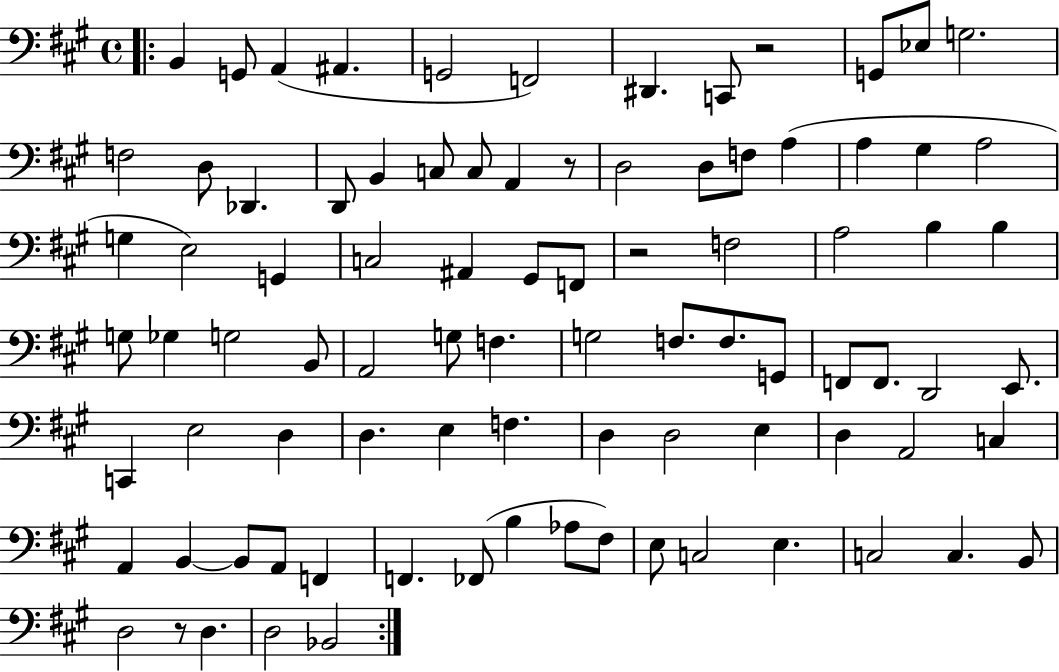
X:1
T:
M:C
L:1/8
K:A clef=bass
|: B,,2 =G,, (A,,2 ^A,,3 | =G,,4 =F,,4) | ^D,,3 =C,, z4 | =G,, _E, =G,6 |
=F,4 D, _D,,3 | D,, B,,2 =C, =C, A,,2 z | D,4 D, =F, (A,2 | A,2 G,2 A,4 |
=G,2 E,4) =G,,2 | =C,4 ^A,,2 G,, =F,, | z4 =F,4 | A,4 B,2 B,2 |
=G, _G,2 =G,4 B,, | A,,4 =G, =F,3 | =G,4 =F,3/2 =F,3/2 =G,, | =F,, =F,,3/2 D,,4 E,,3/2 |
=C,,2 E,4 D,2 | D,3 E,2 =F,3 | D,2 D,4 E,2 | D,2 A,,4 =C,2 |
A,,2 B,,2- B,, A,, =F,,2 | =F,,3 (_F,, B,2 _A, ^F,) | E, =C,4 E,3 | =C,4 =C,3 B,, |
D,4 z D,3 | D,4 _B,,4 :|